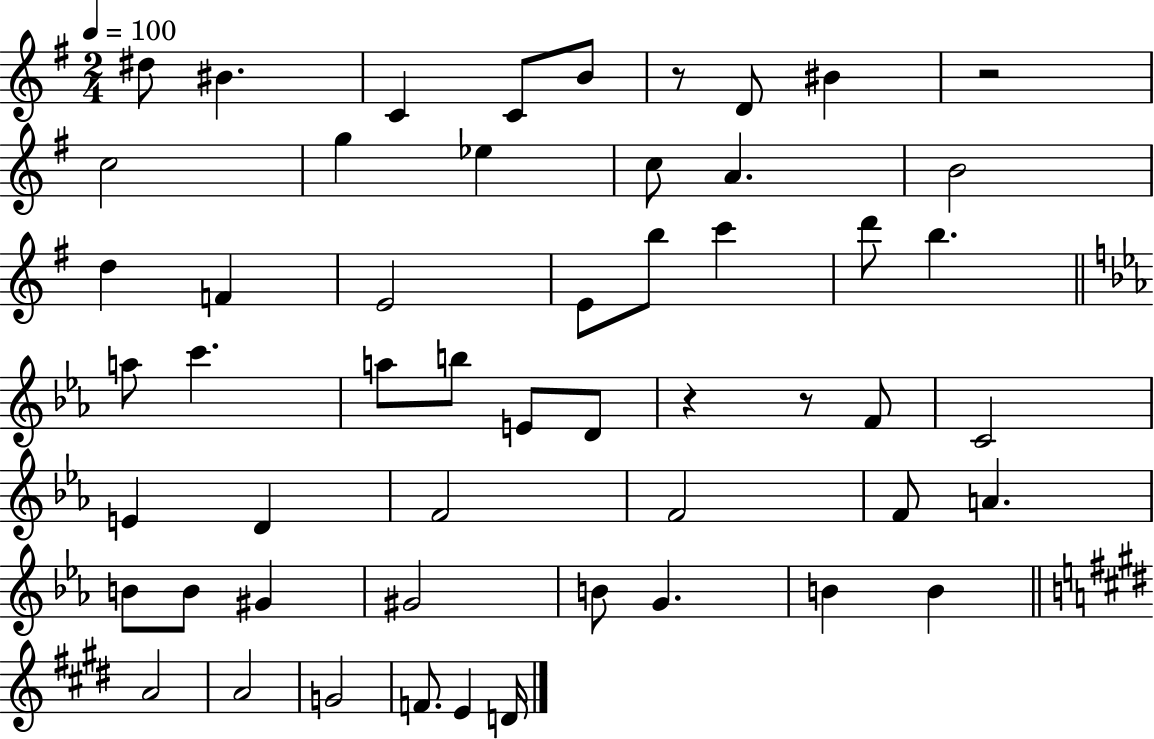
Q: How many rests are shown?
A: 4